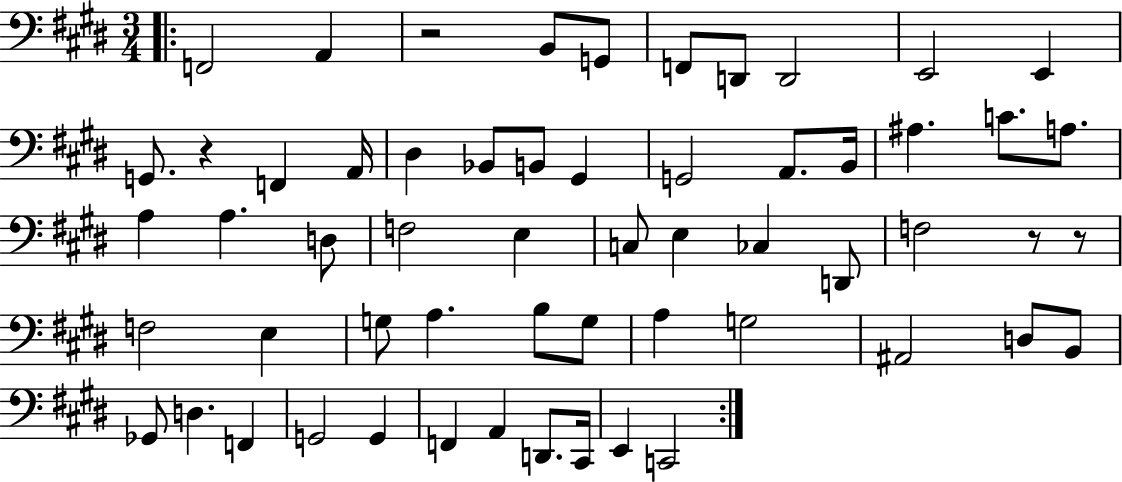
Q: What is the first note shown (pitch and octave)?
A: F2